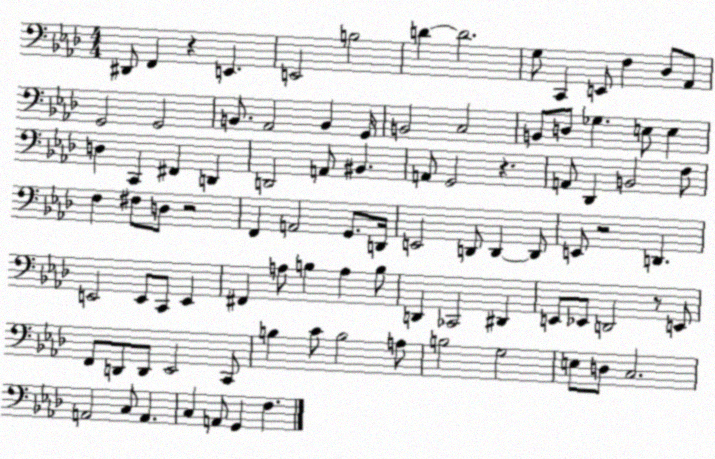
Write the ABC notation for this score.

X:1
T:
M:4/4
L:1/8
K:Ab clef=bass
^D,, F,,2 z2 =E,,3 | =E,,4 =B,4 | =D2- =D6 | G, C,,2 =E,, F,2 D, A,, |
G,,4 G,,4 | =B,,3/2 A,,4 =B,,2 G,,/2 | =B,,4 C,4 | =B,, =D, _G,3 =E, =E,2 |
=D,2 C,,2 ^F,,2 =D,,2 | =D,,4 =A,, ^B,,3 | =A,, G,,4 z3 | =A,, D,,2 =B,,4 F, |
F,2 ^F, =D, z4 | F,,2 =A,,4 G,,3/2 =D,,/2 | =E,,4 =D,, =D,,2- =D,, | =E,, z4 =D,,3 |
=E,,4 =E,, C,, =E,,2 | ^F,,2 =A, =B,2 =A,2 =B, | =D,,2 _C,,4 ^D,,2 | =E,, _E,, =D,,4 z =E,, |
F,, =D,, =D,, E,,4 C,, | =B,2 C =B,4 =A, | =B,4 G,4 | =E, =D, C,6 |
=A,,4 C, =A,,3 | C,2 =A,, G,,2 F,3 |]